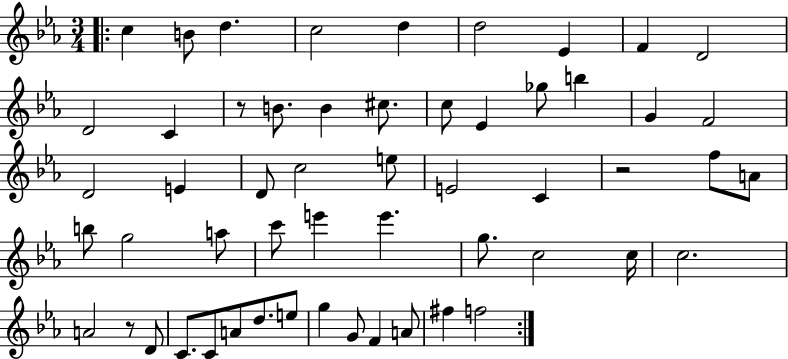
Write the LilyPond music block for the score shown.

{
  \clef treble
  \numericTimeSignature
  \time 3/4
  \key ees \major
  \repeat volta 2 { \bar ".|:" c''4 b'8 d''4. | c''2 d''4 | d''2 ees'4 | f'4 d'2 | \break d'2 c'4 | r8 b'8. b'4 cis''8. | c''8 ees'4 ges''8 b''4 | g'4 f'2 | \break d'2 e'4 | d'8 c''2 e''8 | e'2 c'4 | r2 f''8 a'8 | \break b''8 g''2 a''8 | c'''8 e'''4 e'''4. | g''8. c''2 c''16 | c''2. | \break a'2 r8 d'8 | c'8. c'8 a'8 d''8. e''8 | g''4 g'8 f'4 a'8 | fis''4 f''2 | \break }
}